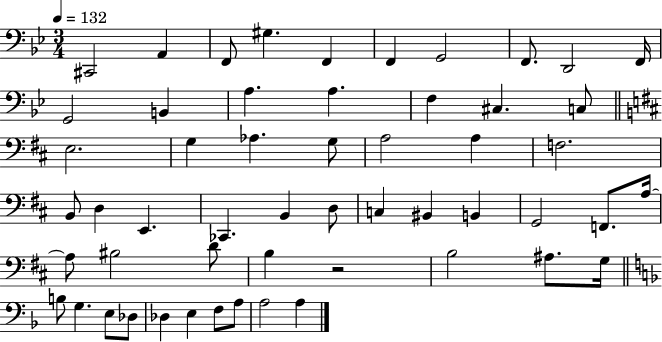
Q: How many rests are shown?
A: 1